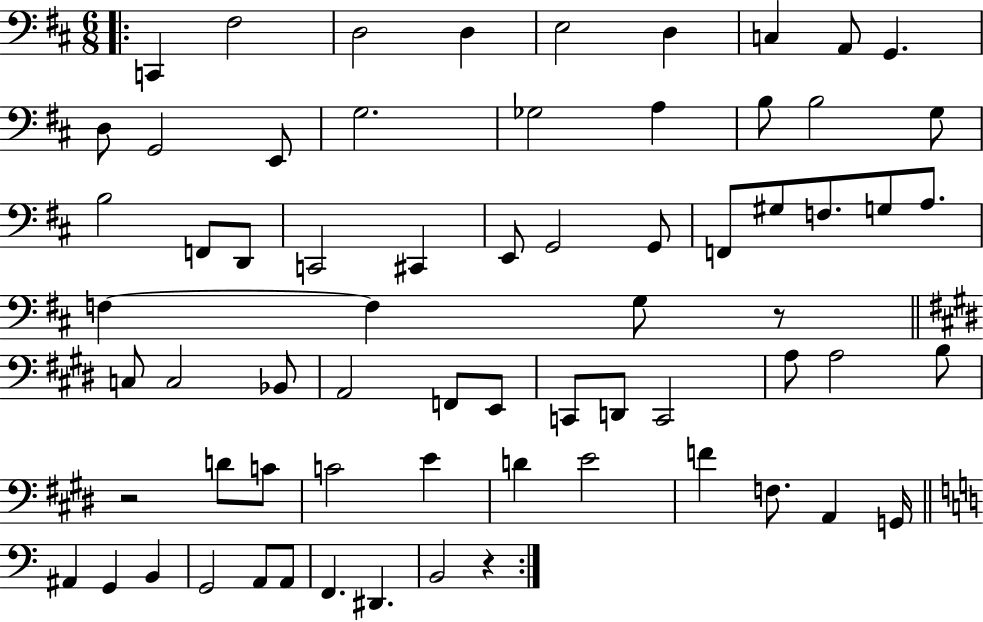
C2/q F#3/h D3/h D3/q E3/h D3/q C3/q A2/e G2/q. D3/e G2/h E2/e G3/h. Gb3/h A3/q B3/e B3/h G3/e B3/h F2/e D2/e C2/h C#2/q E2/e G2/h G2/e F2/e G#3/e F3/e. G3/e A3/e. F3/q F3/q G3/e R/e C3/e C3/h Bb2/e A2/h F2/e E2/e C2/e D2/e C2/h A3/e A3/h B3/e R/h D4/e C4/e C4/h E4/q D4/q E4/h F4/q F3/e. A2/q G2/s A#2/q G2/q B2/q G2/h A2/e A2/e F2/q. D#2/q. B2/h R/q